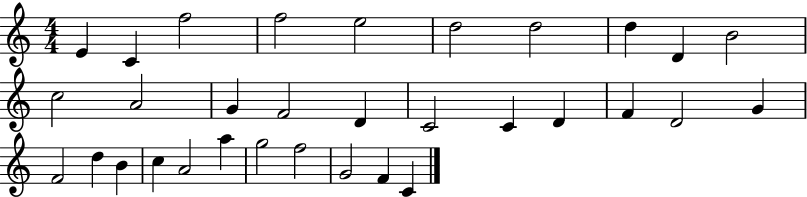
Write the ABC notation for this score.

X:1
T:
M:4/4
L:1/8
K:C
E2 C2 f4 | f4 e4 | d4 d4 | d2 D2 B4 |
c4 A4 | G2 F4 D2 | C4 C2 D2 | F2 D4 G2 |
F4 d2 B2 | c2 A4 a2 | g4 f4 | G4 F2 C2 |]